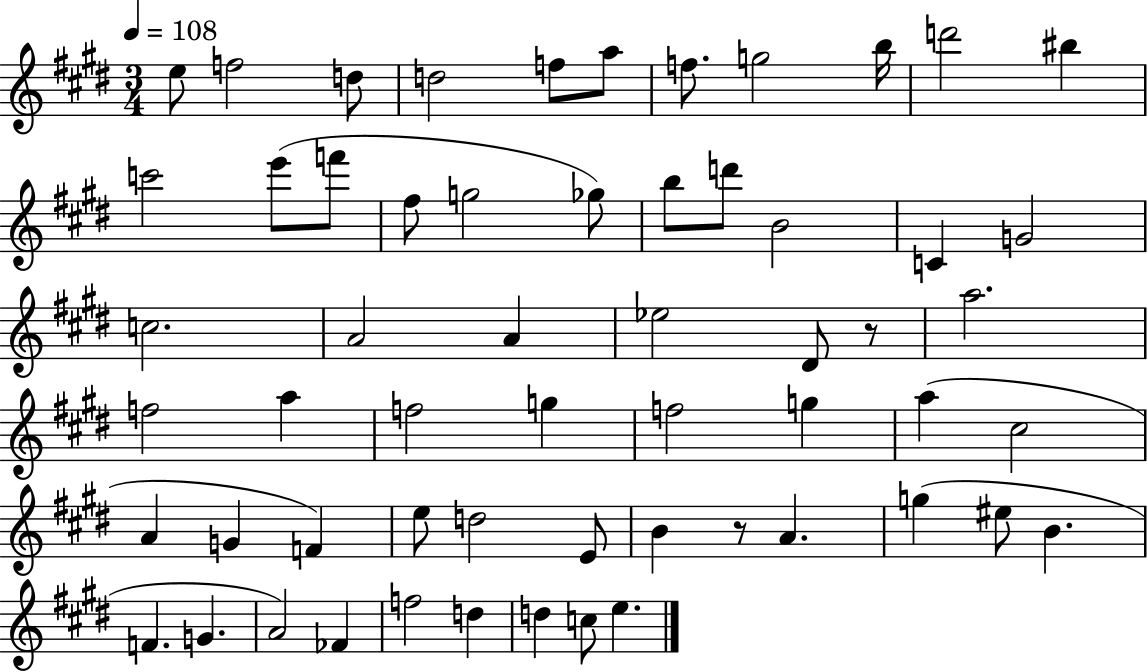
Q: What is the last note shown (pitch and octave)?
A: E5